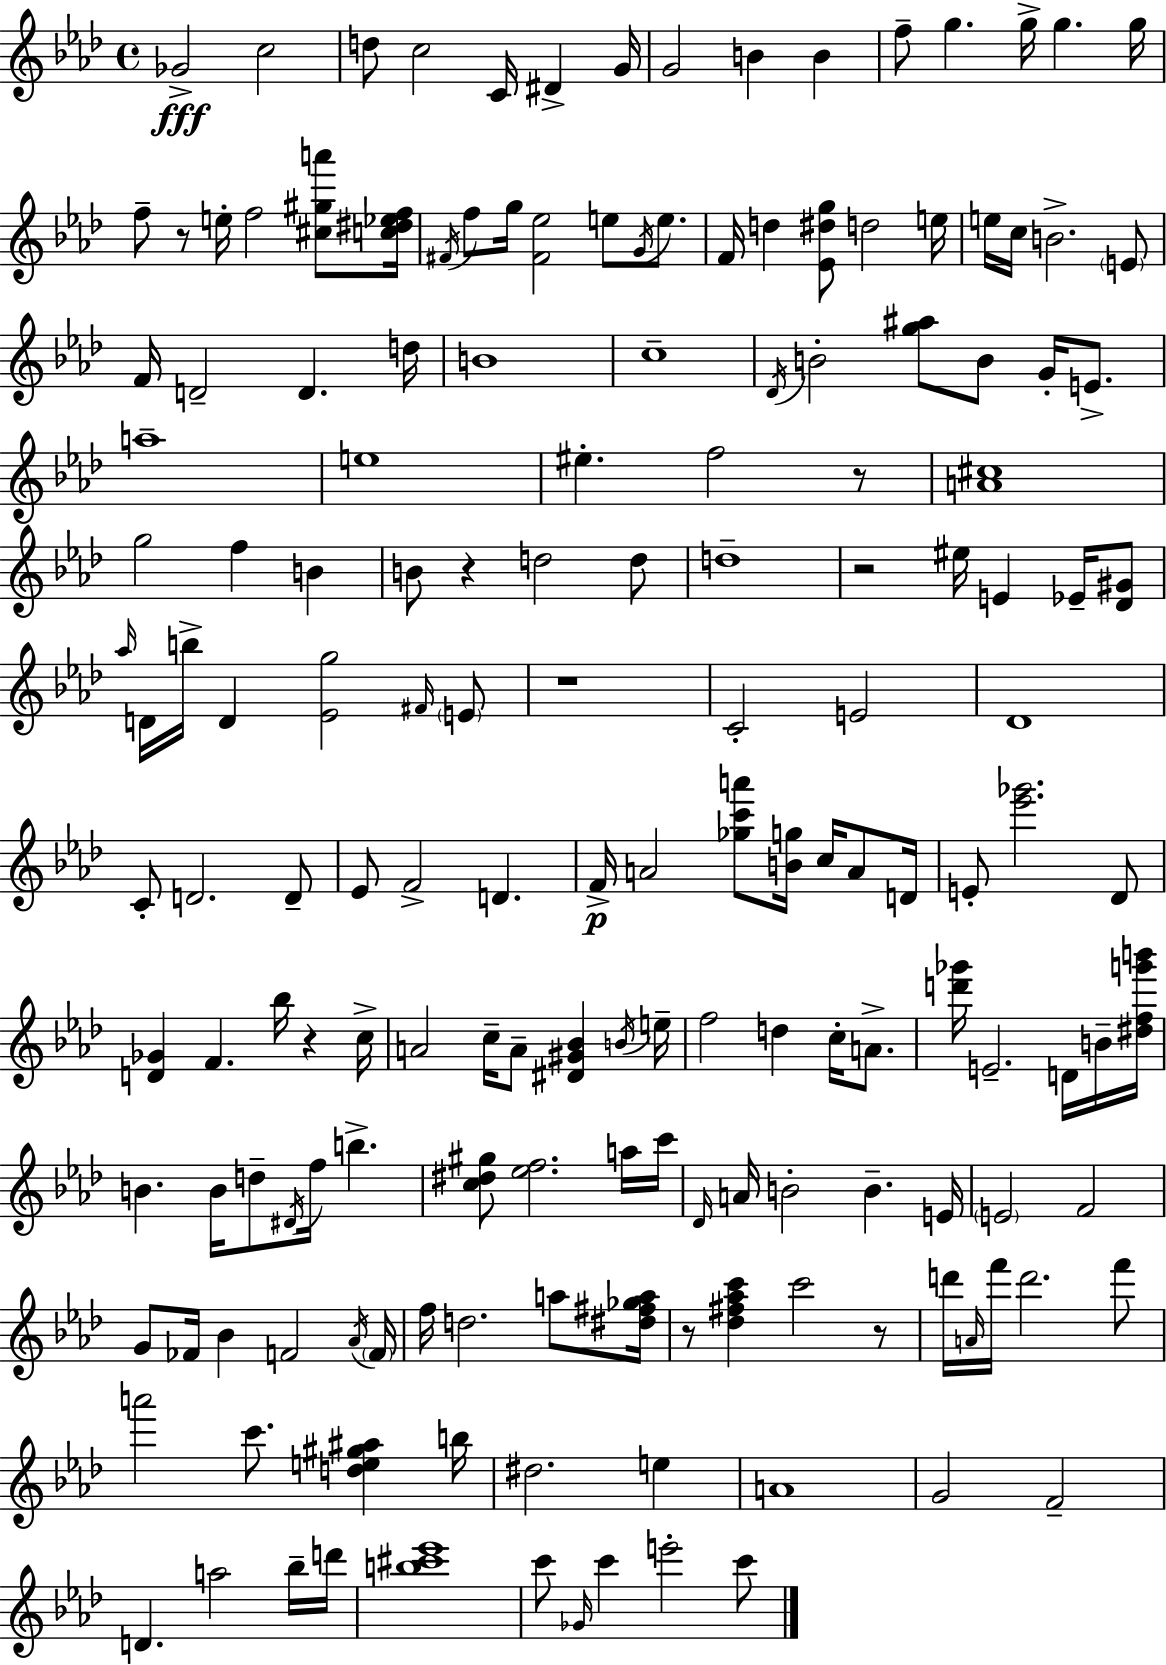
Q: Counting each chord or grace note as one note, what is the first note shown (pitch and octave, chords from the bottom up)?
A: Gb4